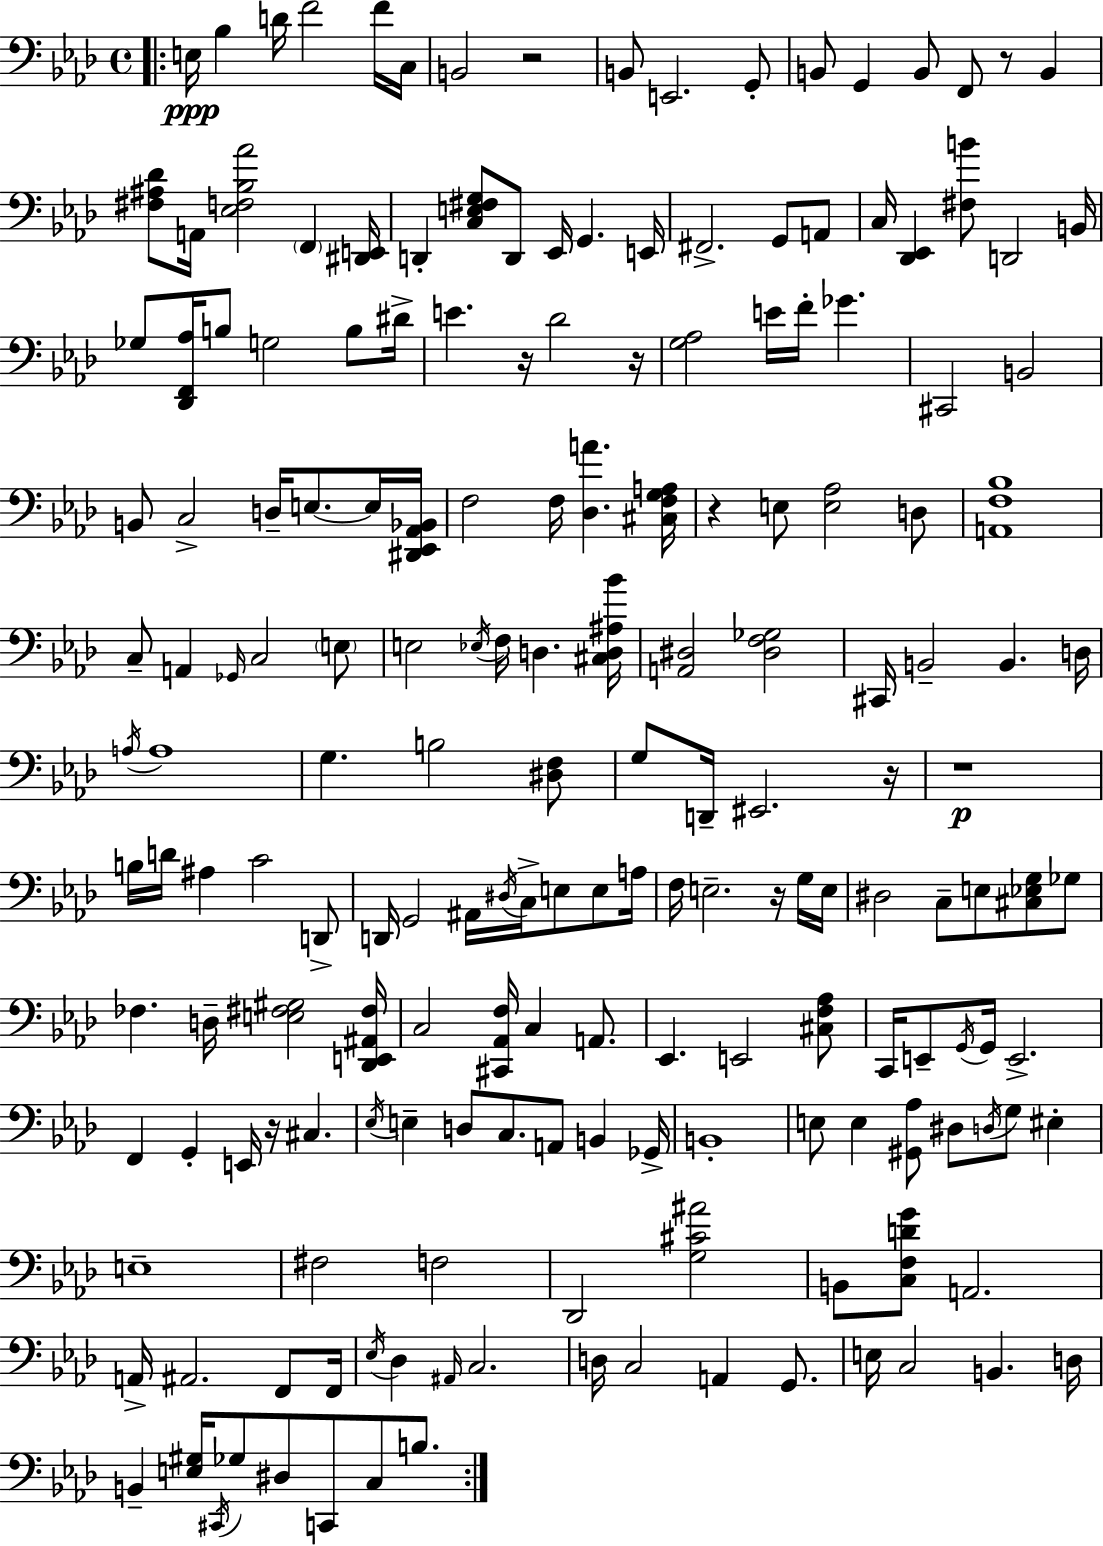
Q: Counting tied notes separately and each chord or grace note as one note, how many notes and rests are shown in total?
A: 184